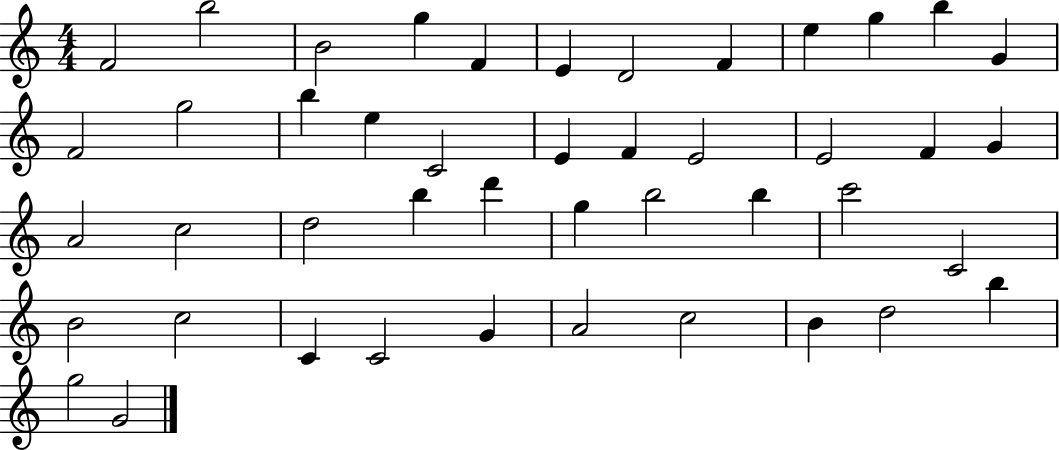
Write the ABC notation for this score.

X:1
T:
M:4/4
L:1/8
K:C
F4 b4 | B4 g2 F2 | E2 D4 F2 | e2 g2 b2 G2 |
F4 g4 | b2 e2 C4 | E2 F2 E4 | E4 F2 G2 |
A4 c4 | d4 b2 d'2 | g2 b4 b2 | c'4 C4 |
B4 c4 | C2 C4 G2 | A4 c4 | B2 d4 b2 |
g4 G4 |]